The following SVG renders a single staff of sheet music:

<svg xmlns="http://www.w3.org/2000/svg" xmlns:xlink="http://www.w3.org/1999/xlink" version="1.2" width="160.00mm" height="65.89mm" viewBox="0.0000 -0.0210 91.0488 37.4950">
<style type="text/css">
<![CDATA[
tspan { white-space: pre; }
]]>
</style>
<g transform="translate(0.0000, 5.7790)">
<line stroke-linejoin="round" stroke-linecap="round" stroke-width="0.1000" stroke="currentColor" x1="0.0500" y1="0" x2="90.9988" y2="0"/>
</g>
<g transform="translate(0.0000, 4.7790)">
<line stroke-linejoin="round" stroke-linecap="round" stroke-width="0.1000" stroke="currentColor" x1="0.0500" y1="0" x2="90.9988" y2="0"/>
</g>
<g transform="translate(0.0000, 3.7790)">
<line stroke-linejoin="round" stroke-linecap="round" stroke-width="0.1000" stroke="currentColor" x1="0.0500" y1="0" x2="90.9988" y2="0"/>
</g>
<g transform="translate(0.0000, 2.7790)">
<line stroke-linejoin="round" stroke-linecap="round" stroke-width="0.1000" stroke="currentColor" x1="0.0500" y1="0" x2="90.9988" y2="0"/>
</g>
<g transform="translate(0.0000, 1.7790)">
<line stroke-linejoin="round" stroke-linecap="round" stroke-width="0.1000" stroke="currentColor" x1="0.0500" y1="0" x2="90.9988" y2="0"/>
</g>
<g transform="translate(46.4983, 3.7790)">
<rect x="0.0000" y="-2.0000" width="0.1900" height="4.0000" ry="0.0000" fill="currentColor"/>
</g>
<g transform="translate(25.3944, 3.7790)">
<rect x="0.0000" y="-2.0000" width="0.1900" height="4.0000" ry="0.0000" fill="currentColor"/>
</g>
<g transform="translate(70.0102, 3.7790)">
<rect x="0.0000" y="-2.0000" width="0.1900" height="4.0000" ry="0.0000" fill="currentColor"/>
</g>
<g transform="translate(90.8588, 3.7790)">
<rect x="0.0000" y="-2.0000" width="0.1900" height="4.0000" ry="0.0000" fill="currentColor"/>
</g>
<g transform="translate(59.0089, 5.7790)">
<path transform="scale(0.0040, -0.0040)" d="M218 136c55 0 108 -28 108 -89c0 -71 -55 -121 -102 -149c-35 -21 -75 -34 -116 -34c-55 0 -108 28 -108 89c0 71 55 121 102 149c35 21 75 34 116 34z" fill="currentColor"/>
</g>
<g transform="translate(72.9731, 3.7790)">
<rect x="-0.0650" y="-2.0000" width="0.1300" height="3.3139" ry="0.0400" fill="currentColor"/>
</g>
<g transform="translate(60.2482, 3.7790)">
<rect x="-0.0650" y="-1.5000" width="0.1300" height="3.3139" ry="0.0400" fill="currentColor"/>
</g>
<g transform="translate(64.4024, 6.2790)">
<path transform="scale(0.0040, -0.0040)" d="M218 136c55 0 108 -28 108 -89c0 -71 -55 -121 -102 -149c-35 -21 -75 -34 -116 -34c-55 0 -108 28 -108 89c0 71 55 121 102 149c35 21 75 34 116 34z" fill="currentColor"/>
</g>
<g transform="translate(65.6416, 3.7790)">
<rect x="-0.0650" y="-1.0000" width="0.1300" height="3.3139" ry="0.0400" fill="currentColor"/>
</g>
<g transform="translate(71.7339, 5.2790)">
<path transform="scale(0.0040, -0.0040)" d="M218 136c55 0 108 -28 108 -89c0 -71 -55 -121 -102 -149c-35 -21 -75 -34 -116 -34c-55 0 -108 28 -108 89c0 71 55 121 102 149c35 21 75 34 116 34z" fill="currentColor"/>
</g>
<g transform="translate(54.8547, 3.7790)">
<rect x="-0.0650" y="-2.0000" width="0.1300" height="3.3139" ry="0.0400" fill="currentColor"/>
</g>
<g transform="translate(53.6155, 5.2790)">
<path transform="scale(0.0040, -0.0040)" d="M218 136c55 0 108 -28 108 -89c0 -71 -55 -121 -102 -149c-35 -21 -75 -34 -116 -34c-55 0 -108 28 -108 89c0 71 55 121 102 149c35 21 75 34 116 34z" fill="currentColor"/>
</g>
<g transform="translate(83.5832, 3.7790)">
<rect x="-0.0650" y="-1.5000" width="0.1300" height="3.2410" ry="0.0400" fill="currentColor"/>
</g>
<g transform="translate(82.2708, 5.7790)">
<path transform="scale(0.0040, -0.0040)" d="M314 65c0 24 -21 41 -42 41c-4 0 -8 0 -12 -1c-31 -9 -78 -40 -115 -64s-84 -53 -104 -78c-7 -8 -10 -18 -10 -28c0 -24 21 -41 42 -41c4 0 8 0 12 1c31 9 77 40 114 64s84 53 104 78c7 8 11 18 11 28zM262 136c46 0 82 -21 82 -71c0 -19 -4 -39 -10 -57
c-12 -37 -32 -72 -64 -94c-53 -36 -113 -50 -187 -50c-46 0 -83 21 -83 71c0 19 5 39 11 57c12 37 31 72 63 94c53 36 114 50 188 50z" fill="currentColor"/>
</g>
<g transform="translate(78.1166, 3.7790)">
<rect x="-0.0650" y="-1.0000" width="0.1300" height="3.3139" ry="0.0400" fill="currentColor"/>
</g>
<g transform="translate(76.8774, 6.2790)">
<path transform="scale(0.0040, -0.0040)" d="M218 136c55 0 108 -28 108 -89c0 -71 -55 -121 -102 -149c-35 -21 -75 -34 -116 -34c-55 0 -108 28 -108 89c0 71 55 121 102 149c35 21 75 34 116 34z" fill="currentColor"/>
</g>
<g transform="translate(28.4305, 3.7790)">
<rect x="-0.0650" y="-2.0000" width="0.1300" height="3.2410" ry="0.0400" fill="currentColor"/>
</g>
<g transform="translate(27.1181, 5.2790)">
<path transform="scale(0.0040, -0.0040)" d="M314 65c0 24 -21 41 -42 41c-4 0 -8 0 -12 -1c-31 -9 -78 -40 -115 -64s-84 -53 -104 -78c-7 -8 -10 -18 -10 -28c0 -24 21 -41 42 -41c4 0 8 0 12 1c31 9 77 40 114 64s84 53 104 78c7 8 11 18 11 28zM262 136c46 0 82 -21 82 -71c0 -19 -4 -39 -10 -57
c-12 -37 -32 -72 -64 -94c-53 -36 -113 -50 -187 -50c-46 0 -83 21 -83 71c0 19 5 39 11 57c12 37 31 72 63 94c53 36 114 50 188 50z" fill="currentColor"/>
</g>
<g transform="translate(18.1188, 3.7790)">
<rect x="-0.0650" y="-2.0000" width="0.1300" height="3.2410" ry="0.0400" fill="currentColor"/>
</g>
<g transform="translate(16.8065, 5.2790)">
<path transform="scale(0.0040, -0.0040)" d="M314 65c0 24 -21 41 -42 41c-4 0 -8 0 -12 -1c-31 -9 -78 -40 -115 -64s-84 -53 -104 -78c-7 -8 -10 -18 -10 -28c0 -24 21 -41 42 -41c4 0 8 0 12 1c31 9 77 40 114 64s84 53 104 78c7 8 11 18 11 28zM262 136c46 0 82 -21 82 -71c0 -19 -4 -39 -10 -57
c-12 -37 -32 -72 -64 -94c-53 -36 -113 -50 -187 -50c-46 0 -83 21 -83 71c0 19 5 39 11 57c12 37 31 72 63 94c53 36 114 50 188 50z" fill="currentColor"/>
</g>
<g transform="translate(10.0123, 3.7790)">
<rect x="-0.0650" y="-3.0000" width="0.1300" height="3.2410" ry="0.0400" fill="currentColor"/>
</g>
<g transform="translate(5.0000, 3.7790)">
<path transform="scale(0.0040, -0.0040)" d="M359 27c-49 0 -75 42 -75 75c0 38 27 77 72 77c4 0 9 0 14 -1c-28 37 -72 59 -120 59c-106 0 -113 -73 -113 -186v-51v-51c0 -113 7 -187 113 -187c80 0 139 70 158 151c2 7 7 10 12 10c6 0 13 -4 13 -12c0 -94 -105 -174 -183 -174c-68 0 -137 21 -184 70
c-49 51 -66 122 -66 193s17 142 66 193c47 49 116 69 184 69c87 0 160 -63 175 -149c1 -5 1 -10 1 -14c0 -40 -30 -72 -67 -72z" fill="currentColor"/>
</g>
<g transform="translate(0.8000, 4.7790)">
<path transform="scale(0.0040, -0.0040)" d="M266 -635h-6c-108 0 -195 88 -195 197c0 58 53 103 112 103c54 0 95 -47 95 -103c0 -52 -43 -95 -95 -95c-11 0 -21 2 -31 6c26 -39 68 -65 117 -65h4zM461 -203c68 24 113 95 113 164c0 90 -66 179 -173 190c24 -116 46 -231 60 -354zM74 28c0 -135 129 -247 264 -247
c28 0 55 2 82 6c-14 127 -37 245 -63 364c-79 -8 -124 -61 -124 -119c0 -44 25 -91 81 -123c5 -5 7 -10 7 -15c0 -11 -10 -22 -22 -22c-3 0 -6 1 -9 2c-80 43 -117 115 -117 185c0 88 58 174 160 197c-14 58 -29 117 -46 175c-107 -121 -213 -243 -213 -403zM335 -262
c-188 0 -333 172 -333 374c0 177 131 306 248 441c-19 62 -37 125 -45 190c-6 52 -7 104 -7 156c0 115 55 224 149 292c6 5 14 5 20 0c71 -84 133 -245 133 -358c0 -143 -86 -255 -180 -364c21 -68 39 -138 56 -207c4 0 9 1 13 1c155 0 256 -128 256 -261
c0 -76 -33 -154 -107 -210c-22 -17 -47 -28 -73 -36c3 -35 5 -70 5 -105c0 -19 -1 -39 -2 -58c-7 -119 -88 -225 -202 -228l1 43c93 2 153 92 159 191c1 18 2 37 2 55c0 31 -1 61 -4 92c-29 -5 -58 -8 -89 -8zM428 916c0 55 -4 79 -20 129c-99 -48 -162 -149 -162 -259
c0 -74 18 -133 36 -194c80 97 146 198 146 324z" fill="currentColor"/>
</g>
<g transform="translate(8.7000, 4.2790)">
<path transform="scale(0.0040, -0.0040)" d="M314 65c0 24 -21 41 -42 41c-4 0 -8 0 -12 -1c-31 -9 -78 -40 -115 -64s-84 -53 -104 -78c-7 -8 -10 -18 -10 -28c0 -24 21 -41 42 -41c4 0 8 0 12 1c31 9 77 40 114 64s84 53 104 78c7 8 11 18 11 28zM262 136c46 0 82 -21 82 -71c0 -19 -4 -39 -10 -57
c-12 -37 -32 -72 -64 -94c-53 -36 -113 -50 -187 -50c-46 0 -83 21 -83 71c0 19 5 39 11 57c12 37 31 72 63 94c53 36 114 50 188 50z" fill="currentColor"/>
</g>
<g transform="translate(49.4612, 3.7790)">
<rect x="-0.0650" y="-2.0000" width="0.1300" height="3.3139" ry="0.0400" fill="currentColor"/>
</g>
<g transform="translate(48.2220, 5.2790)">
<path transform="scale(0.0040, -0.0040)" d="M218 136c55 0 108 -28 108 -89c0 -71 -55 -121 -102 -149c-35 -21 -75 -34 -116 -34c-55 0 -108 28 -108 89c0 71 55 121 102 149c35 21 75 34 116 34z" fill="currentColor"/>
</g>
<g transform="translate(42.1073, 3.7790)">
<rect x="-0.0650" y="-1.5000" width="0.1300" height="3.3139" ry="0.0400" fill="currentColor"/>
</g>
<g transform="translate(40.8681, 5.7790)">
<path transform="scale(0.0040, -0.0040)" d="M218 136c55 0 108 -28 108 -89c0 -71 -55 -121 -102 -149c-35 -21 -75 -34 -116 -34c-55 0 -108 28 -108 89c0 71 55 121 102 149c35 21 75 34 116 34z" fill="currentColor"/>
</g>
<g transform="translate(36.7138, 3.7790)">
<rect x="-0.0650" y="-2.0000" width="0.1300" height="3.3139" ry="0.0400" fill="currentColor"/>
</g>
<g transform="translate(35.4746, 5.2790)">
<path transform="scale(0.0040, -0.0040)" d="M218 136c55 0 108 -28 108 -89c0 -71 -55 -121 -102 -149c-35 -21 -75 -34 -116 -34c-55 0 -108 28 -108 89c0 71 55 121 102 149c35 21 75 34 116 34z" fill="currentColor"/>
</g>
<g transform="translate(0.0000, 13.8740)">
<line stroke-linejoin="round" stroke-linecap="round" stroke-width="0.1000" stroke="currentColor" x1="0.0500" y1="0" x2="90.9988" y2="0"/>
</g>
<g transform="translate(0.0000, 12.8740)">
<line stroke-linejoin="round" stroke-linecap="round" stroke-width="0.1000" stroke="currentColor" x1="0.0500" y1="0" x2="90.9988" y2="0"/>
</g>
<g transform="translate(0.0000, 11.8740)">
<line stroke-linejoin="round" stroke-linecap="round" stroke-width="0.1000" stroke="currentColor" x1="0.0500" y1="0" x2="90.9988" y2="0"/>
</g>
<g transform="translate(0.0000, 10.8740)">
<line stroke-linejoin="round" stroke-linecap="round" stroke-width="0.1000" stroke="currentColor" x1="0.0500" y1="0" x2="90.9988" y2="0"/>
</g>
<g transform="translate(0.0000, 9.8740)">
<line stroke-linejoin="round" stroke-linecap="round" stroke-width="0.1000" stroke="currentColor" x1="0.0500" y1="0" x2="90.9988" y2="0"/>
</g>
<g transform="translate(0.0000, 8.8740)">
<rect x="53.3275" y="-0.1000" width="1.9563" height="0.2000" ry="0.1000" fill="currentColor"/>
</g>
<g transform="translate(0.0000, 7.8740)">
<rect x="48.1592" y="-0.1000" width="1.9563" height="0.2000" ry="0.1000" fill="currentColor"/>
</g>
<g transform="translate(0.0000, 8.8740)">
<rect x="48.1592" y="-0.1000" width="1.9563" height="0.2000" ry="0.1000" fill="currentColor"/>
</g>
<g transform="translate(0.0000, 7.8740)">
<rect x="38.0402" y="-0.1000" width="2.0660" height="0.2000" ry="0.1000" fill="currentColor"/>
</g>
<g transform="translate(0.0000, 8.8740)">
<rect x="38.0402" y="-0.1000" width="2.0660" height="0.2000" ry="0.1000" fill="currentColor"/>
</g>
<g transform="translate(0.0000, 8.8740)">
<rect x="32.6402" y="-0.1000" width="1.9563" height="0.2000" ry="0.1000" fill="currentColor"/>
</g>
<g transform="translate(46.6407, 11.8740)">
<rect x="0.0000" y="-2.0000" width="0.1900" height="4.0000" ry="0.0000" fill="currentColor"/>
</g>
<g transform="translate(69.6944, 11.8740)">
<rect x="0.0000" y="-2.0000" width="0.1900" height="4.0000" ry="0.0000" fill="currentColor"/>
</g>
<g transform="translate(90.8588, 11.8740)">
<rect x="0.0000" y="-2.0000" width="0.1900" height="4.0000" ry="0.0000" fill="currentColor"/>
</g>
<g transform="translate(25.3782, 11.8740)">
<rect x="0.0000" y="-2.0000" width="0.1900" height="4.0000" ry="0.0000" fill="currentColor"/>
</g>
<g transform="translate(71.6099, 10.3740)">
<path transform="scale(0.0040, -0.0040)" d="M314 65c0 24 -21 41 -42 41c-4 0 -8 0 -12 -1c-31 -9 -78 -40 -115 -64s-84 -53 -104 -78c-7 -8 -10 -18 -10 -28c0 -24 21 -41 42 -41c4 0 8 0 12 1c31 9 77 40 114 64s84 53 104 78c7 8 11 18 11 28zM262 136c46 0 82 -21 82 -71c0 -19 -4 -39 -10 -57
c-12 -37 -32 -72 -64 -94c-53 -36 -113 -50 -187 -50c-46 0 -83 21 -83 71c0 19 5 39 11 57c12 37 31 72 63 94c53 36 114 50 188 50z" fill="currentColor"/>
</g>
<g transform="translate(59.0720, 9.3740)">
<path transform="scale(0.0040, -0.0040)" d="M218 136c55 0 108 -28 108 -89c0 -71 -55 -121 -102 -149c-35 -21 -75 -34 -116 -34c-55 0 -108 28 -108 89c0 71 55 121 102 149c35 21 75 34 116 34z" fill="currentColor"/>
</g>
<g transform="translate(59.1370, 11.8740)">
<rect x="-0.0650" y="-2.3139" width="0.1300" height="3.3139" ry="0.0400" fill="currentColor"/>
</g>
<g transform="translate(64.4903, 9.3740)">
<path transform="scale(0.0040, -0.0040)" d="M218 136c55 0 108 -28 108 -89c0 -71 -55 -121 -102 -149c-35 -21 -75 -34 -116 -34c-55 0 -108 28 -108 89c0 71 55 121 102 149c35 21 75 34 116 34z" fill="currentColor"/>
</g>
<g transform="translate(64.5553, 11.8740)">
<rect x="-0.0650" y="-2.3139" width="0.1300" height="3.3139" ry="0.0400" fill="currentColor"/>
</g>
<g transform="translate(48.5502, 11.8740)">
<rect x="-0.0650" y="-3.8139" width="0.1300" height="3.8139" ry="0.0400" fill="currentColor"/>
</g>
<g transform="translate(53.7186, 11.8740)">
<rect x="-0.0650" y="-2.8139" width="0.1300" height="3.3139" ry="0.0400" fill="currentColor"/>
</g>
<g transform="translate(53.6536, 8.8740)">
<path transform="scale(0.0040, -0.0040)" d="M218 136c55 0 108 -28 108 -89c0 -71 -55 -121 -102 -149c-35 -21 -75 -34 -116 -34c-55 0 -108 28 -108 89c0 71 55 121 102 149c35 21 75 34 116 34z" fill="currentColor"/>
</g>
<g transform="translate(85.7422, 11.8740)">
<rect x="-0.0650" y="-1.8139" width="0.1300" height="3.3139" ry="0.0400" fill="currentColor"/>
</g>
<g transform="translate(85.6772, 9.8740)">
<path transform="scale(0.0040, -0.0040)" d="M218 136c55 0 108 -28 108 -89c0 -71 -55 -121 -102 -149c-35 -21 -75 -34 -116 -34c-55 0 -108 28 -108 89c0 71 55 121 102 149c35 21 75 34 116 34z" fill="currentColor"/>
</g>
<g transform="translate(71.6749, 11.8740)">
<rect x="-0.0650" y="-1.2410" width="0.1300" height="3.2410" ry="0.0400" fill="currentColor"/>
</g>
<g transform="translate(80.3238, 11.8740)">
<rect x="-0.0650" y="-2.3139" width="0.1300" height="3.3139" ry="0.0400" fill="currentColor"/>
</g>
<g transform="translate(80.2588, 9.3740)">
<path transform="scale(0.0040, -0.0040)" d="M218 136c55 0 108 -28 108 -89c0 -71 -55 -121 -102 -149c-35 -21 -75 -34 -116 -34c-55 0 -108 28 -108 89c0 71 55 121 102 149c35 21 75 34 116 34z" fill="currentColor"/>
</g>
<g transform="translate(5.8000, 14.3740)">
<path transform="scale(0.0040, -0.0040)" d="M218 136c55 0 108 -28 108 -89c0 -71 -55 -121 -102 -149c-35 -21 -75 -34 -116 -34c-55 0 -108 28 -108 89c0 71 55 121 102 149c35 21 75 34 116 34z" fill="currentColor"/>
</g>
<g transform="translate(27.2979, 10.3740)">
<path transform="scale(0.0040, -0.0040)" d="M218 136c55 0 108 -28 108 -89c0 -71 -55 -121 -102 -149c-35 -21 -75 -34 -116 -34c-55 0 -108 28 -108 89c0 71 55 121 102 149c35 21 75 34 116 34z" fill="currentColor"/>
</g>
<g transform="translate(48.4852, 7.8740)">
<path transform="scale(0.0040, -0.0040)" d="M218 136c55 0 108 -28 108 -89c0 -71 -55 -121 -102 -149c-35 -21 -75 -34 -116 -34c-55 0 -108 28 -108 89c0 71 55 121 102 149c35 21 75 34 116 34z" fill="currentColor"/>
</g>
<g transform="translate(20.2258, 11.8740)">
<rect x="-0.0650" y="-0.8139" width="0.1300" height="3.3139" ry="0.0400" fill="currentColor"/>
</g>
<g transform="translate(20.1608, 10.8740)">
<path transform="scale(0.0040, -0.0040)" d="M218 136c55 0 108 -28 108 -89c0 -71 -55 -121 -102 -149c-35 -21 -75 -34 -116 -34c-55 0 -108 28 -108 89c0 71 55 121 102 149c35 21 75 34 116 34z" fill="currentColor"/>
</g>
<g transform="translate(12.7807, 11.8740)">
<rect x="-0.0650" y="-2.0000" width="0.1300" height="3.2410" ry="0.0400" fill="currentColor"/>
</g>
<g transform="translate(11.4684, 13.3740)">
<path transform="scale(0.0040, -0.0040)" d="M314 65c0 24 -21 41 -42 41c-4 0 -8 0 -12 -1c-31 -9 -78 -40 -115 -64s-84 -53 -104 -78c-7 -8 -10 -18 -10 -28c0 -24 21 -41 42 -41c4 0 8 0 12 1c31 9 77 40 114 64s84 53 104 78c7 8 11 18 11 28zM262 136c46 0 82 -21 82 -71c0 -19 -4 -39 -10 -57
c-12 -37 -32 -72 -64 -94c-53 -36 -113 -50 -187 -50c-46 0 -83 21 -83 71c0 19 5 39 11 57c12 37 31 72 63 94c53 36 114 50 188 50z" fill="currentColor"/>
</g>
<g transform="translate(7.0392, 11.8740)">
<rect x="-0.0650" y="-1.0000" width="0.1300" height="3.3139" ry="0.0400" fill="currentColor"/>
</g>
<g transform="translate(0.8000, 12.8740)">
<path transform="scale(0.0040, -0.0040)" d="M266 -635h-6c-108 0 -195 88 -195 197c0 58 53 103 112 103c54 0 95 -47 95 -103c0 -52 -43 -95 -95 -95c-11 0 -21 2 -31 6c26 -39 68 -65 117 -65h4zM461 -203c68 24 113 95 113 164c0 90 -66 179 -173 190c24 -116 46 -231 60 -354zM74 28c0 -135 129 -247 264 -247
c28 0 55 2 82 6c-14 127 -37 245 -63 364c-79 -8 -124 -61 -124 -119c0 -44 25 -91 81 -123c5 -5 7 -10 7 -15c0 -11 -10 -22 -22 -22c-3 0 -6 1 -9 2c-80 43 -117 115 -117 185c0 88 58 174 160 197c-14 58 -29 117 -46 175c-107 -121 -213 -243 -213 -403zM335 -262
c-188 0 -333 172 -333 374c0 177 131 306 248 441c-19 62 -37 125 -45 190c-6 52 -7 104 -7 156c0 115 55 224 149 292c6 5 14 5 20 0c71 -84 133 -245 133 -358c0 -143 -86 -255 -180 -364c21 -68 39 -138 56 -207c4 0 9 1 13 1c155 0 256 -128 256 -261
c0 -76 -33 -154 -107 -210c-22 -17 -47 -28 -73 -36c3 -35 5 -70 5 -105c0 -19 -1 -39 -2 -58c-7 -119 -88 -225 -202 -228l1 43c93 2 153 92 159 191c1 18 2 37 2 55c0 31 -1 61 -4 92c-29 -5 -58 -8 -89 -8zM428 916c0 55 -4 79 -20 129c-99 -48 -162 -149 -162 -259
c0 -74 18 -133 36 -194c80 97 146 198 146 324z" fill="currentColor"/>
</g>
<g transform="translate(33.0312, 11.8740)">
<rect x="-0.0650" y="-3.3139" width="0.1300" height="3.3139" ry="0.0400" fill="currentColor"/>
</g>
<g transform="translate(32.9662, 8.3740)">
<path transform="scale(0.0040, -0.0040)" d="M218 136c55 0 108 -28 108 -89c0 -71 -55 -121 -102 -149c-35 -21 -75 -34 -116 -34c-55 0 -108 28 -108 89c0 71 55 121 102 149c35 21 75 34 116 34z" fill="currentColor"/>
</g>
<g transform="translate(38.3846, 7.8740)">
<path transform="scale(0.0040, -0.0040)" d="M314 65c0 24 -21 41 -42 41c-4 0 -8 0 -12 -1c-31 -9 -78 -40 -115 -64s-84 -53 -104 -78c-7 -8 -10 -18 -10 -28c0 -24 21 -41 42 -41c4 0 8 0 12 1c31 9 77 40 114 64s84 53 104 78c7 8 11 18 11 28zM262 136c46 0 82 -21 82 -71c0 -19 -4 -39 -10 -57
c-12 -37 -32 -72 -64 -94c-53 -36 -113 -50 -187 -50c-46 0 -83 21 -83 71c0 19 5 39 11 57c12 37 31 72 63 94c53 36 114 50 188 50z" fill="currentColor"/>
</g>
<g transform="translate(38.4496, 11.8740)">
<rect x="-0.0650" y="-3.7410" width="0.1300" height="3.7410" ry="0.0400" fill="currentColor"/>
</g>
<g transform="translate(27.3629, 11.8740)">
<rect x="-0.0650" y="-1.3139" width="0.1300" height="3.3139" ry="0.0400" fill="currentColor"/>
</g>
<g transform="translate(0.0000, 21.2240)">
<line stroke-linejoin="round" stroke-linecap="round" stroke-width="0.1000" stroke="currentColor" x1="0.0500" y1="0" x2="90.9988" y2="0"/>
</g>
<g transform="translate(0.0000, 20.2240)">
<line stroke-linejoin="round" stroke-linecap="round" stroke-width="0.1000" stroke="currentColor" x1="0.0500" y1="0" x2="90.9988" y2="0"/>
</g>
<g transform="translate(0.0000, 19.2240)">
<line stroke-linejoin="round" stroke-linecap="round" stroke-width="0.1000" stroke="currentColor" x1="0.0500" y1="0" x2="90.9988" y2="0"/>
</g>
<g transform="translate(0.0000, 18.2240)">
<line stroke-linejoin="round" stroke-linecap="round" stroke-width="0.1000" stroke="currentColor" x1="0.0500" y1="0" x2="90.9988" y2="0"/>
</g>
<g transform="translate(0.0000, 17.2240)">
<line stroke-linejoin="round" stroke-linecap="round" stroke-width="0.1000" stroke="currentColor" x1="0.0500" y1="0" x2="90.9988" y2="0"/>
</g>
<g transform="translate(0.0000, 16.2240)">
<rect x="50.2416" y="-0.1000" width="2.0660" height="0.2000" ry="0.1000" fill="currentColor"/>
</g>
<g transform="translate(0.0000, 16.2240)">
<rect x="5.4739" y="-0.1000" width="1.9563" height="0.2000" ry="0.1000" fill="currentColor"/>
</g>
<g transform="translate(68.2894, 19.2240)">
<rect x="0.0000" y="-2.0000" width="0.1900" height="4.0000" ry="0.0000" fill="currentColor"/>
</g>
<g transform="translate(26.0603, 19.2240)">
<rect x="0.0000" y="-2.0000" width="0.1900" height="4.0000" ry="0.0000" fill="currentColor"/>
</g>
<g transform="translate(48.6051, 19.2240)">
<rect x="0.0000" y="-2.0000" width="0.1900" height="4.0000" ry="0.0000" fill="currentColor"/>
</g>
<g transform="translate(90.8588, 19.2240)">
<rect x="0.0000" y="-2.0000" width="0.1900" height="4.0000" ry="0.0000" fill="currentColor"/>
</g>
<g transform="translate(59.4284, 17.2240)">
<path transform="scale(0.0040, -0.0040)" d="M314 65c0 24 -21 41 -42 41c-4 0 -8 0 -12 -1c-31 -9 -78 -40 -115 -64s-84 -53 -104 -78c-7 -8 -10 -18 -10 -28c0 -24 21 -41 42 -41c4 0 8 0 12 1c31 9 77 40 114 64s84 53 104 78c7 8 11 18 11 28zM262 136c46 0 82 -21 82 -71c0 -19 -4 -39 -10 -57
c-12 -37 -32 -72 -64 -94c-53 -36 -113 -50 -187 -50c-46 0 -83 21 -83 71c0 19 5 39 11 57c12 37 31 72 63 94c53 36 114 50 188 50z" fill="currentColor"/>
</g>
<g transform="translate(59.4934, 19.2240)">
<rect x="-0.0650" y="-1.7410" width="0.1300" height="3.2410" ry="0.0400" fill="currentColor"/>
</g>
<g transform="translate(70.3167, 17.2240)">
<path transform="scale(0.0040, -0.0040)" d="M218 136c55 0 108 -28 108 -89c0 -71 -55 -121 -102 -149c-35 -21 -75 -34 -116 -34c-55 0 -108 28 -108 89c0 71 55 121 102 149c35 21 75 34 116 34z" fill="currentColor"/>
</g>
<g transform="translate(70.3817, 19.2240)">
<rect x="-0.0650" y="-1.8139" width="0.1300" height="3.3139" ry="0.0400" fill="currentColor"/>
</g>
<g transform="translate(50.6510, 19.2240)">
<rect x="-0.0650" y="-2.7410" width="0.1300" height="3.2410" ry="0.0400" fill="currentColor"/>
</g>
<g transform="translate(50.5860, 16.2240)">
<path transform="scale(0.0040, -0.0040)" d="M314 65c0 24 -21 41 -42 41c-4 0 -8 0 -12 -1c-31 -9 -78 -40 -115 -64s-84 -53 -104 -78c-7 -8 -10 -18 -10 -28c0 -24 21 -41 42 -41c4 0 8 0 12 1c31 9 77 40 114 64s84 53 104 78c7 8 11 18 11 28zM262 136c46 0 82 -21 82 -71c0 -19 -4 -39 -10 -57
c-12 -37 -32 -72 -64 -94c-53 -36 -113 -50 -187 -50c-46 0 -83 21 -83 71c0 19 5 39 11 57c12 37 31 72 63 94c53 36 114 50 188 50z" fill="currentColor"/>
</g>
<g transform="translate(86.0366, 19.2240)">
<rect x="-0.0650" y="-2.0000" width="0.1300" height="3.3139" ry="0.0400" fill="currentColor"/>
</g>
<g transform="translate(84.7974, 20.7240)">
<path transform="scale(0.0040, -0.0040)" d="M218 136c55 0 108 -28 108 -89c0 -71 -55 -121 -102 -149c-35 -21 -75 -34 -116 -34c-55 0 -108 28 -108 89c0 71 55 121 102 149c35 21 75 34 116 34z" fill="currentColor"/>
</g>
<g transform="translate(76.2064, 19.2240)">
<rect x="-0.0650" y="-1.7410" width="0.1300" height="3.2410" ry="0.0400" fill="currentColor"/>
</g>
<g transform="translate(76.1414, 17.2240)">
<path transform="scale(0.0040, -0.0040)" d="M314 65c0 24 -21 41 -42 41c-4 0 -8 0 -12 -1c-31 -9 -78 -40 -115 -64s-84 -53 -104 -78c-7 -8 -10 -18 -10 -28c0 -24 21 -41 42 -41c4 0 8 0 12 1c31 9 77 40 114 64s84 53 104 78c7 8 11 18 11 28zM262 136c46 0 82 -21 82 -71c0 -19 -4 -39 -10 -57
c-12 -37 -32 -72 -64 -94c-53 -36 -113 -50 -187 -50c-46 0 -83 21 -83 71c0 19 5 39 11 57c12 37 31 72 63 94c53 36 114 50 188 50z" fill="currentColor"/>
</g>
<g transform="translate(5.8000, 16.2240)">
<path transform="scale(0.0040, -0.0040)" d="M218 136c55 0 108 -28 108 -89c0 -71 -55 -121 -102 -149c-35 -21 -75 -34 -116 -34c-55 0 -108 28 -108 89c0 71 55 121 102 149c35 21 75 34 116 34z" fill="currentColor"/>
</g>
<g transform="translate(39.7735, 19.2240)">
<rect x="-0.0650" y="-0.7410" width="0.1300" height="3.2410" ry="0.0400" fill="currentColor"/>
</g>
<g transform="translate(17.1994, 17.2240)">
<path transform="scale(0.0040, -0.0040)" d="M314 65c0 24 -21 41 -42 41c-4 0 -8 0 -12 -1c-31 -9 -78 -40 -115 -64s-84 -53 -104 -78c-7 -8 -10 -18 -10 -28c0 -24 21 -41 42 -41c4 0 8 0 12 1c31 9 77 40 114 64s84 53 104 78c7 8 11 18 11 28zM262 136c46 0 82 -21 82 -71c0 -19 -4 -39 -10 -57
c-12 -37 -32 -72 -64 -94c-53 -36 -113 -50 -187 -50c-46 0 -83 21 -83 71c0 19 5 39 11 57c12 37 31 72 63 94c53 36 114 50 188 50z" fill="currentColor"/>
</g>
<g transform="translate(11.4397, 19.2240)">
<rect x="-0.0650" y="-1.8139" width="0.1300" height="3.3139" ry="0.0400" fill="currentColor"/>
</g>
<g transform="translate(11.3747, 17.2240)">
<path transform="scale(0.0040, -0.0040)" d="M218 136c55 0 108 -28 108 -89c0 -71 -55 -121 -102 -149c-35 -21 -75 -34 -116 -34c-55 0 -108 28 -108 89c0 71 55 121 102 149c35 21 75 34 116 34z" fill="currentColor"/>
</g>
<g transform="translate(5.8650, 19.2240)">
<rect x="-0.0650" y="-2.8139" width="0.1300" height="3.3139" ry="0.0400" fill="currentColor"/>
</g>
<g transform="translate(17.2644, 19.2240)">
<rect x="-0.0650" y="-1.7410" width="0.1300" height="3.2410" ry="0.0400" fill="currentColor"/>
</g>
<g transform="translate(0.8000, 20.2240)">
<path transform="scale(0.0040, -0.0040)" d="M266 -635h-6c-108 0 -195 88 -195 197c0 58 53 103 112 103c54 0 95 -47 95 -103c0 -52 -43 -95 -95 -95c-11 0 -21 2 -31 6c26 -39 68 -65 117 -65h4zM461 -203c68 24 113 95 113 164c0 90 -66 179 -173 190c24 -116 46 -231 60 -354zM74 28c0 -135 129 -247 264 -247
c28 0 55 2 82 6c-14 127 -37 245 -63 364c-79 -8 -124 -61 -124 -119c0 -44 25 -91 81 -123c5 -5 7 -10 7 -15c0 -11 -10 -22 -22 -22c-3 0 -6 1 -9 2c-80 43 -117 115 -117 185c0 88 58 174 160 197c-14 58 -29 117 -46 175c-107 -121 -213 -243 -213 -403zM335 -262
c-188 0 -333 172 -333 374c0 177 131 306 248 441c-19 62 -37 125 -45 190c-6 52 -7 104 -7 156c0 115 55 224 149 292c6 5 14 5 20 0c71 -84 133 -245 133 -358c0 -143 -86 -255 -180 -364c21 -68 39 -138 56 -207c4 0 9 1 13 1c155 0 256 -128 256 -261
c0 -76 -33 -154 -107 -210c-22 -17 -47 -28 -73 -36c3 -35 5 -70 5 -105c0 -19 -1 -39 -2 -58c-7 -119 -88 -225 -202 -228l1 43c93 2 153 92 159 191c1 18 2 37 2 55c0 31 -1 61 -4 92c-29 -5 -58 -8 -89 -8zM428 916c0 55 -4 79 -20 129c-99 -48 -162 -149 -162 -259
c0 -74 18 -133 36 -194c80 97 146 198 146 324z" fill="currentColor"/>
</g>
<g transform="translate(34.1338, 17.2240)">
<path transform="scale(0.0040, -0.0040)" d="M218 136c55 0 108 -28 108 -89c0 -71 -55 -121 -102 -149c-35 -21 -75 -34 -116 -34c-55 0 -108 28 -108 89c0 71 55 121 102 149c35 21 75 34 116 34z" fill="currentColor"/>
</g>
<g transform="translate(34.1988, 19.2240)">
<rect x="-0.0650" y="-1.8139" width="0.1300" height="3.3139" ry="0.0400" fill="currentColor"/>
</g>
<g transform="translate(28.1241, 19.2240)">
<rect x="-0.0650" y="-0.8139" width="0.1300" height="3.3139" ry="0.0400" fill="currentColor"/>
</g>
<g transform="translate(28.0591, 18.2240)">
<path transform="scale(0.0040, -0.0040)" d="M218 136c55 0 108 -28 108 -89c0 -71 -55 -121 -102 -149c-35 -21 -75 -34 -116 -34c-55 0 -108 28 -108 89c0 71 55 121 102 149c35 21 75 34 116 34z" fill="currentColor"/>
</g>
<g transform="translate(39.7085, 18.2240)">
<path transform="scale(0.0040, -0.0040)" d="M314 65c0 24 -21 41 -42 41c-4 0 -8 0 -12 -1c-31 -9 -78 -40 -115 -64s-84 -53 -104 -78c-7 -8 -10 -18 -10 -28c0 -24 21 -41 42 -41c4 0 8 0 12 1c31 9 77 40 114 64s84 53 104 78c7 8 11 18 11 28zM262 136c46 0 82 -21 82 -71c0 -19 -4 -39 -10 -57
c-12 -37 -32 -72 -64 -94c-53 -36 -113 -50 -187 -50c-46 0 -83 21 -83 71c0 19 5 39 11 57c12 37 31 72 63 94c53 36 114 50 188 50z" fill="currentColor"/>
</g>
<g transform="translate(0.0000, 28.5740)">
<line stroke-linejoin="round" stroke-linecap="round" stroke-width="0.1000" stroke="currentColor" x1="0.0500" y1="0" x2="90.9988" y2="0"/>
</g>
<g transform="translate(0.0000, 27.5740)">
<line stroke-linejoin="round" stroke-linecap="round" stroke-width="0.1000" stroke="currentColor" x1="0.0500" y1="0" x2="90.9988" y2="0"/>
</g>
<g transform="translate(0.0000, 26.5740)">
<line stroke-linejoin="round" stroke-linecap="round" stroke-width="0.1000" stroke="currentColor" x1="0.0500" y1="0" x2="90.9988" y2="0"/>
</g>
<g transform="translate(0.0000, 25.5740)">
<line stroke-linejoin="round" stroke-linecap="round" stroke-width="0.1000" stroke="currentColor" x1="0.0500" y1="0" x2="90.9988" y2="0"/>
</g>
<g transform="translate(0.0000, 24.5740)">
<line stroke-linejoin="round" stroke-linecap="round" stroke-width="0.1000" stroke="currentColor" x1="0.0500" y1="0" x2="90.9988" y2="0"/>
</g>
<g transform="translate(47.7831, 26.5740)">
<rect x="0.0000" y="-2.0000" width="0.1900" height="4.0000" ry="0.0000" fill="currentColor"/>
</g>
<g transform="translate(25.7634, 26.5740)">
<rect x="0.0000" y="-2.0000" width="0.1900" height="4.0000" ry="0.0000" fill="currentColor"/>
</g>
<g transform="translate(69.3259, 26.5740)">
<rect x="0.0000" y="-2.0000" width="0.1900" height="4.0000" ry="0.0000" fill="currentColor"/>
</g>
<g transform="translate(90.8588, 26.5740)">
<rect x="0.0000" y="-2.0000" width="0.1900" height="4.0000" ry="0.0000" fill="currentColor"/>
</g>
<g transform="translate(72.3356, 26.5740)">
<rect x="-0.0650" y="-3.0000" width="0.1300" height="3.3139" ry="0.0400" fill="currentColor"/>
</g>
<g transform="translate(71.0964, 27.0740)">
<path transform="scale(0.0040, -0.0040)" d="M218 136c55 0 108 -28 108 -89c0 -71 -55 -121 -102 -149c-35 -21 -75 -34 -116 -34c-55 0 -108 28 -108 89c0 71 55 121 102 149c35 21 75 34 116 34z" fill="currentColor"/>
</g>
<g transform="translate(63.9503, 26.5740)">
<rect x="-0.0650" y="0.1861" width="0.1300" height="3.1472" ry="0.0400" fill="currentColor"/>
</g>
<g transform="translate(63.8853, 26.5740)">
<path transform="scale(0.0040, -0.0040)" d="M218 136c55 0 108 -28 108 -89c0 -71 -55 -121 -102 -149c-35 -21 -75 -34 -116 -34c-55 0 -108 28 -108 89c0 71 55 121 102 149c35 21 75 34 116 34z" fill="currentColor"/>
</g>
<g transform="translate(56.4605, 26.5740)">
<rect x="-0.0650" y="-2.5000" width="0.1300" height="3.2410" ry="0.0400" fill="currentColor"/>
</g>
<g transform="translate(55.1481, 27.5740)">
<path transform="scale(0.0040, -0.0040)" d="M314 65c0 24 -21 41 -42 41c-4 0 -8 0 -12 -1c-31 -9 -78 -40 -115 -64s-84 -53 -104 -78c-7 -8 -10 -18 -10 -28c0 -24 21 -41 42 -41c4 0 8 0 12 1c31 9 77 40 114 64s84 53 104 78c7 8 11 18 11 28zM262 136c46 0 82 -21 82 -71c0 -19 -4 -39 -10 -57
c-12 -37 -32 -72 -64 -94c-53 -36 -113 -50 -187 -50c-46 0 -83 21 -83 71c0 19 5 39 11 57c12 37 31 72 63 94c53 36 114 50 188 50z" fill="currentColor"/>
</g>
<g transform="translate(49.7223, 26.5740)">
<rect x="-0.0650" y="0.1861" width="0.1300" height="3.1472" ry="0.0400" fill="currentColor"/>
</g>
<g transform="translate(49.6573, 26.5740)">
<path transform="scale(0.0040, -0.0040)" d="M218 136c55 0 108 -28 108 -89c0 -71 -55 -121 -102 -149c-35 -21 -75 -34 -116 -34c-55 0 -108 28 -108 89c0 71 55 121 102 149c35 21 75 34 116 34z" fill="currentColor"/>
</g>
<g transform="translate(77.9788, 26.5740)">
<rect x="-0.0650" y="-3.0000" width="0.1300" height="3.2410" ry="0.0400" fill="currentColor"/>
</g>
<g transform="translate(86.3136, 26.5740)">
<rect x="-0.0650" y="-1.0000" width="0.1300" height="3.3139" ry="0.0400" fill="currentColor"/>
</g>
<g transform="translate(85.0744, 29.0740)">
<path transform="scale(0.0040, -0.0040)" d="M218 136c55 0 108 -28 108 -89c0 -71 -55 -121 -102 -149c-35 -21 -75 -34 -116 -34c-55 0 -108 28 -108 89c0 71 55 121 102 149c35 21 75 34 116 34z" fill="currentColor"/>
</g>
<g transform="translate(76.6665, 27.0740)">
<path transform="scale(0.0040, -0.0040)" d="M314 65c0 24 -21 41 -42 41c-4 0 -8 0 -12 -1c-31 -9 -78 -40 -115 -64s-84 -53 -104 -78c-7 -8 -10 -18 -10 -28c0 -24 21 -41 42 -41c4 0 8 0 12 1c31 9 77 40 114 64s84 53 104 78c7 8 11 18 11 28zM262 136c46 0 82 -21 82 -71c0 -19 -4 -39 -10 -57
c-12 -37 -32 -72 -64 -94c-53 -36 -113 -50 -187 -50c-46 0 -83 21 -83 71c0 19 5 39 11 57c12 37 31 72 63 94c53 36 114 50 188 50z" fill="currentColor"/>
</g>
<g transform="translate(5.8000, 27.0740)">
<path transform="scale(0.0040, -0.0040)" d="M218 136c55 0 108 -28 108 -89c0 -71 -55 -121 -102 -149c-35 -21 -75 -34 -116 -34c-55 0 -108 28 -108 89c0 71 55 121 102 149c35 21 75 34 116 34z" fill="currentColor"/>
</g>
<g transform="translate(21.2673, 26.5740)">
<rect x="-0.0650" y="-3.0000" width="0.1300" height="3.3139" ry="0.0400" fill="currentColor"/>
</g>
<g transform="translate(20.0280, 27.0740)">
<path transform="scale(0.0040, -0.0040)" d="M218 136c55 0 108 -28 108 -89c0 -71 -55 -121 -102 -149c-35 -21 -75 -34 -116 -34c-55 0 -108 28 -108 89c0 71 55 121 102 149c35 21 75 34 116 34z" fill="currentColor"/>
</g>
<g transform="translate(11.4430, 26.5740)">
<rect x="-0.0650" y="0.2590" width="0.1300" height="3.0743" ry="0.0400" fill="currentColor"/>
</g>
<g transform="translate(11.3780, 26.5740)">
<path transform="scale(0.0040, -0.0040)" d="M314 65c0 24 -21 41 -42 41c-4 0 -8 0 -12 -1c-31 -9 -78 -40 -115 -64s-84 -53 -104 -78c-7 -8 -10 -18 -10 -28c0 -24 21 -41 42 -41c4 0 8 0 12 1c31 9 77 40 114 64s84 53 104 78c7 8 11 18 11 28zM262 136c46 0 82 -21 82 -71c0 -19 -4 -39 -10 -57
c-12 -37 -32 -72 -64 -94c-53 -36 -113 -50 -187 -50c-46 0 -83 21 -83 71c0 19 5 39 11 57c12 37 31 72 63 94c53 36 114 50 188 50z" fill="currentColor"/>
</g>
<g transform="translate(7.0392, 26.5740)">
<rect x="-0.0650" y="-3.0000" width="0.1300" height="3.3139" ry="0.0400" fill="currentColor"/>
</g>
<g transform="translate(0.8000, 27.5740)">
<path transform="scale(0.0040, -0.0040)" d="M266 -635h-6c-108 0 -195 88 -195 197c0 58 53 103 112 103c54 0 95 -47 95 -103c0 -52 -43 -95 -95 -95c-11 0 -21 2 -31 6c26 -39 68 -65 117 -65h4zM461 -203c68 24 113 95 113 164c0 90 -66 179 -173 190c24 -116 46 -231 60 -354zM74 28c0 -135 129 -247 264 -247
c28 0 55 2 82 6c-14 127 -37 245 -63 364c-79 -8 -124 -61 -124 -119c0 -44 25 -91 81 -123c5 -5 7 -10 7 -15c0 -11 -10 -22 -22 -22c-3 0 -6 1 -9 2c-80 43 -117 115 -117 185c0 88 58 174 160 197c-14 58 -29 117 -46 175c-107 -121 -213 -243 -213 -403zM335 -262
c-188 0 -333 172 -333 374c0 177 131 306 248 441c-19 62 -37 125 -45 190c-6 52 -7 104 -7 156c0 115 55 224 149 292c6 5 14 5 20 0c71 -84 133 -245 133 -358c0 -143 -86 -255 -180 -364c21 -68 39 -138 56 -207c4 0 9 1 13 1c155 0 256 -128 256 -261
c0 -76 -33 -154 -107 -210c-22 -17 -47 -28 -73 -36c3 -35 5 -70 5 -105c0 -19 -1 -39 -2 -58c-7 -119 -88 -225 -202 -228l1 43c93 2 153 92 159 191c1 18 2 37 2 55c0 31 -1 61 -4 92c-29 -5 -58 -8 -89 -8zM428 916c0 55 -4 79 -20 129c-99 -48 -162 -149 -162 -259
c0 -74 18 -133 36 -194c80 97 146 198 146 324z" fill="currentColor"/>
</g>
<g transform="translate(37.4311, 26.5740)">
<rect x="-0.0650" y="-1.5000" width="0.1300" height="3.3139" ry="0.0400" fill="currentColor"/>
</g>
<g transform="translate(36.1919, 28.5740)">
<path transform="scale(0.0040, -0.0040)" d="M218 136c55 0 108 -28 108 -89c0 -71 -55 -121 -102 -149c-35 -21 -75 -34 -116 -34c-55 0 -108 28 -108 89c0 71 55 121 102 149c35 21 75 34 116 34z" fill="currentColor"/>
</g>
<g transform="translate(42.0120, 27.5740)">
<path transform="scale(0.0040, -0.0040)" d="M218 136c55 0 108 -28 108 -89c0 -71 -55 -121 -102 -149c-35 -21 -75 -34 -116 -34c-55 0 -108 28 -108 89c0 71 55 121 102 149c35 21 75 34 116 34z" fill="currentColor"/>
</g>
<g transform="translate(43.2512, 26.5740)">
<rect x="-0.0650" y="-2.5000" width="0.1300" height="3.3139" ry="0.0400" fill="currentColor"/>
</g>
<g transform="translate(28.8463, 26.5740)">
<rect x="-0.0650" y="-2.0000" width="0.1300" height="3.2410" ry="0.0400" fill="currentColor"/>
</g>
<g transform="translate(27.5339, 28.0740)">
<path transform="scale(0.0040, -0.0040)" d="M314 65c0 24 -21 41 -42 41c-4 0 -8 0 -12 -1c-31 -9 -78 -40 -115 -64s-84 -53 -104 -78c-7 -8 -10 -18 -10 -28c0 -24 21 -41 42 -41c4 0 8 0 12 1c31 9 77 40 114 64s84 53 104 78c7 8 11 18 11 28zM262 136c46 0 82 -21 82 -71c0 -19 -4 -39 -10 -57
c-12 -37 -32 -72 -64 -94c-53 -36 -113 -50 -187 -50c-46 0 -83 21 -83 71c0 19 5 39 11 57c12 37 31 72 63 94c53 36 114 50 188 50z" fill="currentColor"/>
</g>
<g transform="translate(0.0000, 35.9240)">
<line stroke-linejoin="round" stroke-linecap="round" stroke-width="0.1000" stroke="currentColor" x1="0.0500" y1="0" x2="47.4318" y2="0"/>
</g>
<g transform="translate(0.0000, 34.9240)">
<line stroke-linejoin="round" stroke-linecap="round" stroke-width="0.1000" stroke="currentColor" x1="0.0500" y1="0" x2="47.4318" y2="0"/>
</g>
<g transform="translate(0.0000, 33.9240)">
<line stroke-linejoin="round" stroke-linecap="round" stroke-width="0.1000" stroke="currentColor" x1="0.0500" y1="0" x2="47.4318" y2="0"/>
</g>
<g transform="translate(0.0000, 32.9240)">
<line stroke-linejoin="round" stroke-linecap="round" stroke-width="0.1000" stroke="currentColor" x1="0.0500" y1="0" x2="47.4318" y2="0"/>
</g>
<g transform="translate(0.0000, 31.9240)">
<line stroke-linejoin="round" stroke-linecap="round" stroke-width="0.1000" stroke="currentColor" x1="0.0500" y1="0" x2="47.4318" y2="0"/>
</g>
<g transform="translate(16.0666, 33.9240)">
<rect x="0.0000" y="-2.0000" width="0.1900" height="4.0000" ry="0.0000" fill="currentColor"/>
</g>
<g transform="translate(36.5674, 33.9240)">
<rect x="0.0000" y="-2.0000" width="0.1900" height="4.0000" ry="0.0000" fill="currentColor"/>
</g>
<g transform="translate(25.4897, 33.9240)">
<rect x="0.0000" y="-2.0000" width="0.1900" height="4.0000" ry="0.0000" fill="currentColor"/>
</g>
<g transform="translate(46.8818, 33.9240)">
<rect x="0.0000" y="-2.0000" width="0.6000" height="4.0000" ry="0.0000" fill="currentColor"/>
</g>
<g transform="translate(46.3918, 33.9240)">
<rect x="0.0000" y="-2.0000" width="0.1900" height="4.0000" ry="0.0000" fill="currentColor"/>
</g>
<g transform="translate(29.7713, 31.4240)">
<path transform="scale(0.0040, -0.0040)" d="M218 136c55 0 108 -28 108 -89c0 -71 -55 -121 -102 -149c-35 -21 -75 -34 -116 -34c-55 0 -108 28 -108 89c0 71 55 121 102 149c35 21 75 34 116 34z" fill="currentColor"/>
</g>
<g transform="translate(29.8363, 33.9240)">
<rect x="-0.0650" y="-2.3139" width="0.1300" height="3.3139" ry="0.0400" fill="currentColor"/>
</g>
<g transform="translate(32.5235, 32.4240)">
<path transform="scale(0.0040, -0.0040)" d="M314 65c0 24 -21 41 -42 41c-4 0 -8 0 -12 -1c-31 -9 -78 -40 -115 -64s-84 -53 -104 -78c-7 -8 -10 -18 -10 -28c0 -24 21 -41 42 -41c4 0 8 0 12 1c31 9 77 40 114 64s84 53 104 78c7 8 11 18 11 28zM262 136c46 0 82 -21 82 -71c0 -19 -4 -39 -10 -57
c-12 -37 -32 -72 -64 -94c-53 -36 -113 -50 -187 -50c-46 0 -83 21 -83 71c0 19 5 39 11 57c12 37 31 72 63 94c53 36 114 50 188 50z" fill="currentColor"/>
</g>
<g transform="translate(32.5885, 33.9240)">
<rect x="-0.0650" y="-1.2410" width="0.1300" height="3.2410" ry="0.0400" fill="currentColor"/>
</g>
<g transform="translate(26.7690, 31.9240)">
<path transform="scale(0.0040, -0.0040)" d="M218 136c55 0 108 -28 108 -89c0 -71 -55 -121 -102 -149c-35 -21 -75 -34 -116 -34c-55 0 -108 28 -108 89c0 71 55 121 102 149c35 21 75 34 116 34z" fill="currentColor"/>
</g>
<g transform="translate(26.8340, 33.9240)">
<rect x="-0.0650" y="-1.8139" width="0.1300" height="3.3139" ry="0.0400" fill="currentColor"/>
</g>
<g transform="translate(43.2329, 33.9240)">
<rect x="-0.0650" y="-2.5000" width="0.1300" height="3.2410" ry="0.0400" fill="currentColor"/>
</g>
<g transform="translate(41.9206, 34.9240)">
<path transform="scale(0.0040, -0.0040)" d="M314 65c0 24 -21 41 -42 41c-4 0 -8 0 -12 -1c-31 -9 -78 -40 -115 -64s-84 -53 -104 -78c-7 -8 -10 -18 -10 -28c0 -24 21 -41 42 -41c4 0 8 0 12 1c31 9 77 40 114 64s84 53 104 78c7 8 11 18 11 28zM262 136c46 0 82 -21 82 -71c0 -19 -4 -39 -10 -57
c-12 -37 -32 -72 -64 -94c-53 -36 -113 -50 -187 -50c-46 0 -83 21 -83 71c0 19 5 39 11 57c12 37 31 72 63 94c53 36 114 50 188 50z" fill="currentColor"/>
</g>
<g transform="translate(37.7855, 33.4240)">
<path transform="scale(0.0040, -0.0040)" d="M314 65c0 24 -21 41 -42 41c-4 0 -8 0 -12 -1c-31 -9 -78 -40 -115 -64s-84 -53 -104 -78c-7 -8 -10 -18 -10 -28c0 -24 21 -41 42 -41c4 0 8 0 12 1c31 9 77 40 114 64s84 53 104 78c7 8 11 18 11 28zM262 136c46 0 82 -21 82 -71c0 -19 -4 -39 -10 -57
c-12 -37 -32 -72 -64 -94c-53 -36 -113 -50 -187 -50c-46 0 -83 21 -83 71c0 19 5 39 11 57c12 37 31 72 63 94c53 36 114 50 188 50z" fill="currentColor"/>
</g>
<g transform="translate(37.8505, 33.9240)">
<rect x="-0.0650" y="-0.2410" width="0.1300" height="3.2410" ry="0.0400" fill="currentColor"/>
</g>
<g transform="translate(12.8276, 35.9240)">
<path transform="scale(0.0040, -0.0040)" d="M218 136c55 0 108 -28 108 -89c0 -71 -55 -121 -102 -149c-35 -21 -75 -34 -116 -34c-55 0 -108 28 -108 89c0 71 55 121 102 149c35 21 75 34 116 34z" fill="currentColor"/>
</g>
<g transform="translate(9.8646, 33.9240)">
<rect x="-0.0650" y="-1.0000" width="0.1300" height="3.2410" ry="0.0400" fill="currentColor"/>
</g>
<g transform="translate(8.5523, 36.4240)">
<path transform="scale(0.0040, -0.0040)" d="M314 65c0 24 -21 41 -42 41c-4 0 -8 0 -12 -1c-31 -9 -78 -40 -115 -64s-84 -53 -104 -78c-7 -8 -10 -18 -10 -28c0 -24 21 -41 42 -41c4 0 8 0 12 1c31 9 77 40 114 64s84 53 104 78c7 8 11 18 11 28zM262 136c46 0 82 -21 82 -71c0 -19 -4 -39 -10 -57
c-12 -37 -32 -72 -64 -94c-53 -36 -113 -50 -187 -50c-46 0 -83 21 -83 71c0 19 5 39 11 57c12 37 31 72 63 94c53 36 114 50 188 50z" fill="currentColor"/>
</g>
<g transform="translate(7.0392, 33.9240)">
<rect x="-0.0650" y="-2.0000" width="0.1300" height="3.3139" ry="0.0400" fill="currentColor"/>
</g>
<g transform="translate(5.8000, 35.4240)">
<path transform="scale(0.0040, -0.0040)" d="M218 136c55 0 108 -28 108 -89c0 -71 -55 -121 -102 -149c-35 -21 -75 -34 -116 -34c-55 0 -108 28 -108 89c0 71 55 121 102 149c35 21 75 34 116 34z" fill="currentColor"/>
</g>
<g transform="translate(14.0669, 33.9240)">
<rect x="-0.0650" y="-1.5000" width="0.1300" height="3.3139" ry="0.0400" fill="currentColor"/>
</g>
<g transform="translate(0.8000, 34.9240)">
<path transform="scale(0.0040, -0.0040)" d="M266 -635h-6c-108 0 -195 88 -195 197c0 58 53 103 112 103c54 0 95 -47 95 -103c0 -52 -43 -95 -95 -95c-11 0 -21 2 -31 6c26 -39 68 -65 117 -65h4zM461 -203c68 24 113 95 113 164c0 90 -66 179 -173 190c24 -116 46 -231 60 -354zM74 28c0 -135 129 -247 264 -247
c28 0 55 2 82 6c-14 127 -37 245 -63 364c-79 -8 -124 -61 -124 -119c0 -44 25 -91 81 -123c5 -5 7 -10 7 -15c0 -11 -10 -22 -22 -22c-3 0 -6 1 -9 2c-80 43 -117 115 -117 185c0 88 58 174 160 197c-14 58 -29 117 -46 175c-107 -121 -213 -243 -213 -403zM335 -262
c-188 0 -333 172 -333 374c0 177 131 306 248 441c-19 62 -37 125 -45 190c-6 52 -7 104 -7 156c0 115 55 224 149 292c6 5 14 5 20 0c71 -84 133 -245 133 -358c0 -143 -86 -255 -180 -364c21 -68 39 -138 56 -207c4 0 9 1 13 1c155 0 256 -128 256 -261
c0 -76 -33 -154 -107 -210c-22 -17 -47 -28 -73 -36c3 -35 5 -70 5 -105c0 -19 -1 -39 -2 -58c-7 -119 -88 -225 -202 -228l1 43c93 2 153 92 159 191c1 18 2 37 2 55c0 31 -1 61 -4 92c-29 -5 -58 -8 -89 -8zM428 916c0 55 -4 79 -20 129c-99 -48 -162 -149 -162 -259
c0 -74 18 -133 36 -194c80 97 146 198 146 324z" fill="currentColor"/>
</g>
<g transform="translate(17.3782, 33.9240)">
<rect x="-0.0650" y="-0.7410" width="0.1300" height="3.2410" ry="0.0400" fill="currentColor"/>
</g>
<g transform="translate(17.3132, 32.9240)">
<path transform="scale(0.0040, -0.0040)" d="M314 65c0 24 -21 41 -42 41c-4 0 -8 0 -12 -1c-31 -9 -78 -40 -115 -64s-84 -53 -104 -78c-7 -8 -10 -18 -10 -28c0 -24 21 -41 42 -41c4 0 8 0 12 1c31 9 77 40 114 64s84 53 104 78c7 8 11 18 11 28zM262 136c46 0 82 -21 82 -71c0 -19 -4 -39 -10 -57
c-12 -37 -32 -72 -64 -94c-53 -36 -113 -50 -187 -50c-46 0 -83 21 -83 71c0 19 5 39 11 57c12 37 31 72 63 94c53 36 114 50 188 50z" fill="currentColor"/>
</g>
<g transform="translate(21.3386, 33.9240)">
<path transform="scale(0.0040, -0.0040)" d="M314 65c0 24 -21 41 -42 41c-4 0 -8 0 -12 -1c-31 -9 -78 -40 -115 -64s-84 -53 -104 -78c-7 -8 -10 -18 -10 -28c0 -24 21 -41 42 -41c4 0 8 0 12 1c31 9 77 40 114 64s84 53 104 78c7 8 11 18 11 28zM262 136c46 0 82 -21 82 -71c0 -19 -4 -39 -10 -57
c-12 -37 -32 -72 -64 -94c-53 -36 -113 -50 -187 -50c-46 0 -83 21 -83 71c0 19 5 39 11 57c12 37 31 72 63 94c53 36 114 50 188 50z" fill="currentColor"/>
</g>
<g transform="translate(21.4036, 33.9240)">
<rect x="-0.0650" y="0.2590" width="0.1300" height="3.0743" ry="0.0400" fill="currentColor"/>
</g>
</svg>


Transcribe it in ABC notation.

X:1
T:
M:C
L:1/8
K:C
A4 F4 | F4 F2 E2 | F2 F2 E2 D2 | F2 D2 E4 |
D2 F4 d2 | e2 b2 c'4 | c'2 a2 g2 g2 | e4 g2 f2 |
a2 f2 f4 | d2 f2 d4 | a4 f4 | f2 f4 F2 |
A2 B4 A2 | F4 E2 G2 | B2 G4 B2 | A2 A4 D2 |
F2 D4 E2 | d4 B4 | f2 g2 e4 | c4 G4 |]